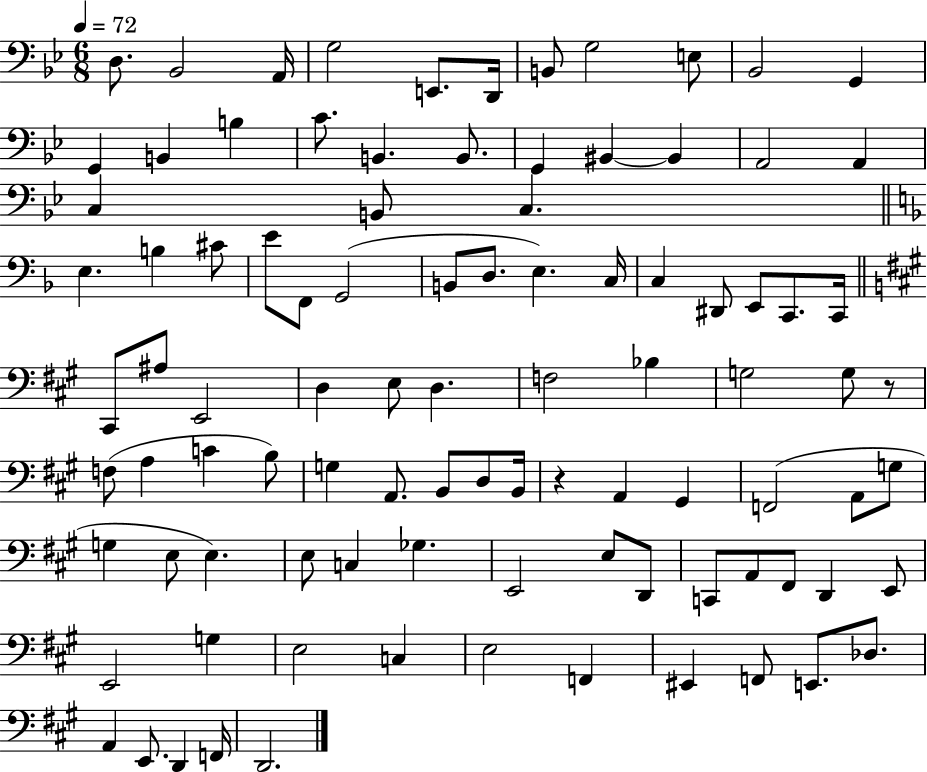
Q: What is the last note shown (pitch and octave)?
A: D2